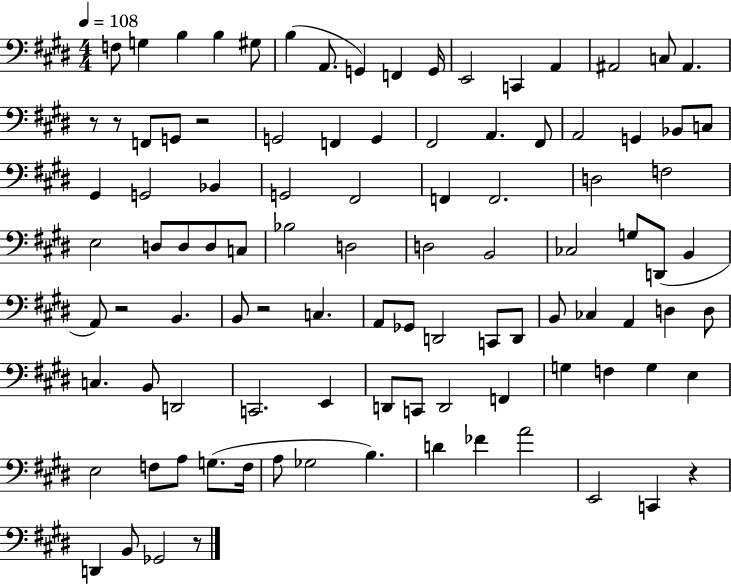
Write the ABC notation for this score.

X:1
T:
M:4/4
L:1/8
Q:1/4=108
K:E clef=bass
=F, =G,2 B,2 B,2 ^G, | (B,2 A,,3/2 =G,,2) =F,,2 =G,,/2 | E,,4 =C,,2 A,,2 | ^A,,4 =C, ^A,,3 |
z z =F,, =G,, z4 | =G,,4 =F,,2 =G,,2 | F,,4 A,,3 F,, | A,,4 =G,,2 _B,, =C, |
G,,2 =G,,4 _B,,2 | =G,,4 F,,4 | =F,,2 =F,,6 | =D,4 =F,4 |
E,4 =D, =D, =D, =C, | _B,4 =D,4 | =D,4 B,,4 | _C,4 =G, (=D,, B,,2 |
A,,) z4 B,,3 | B,, z4 =C,3 | A,, _G,, =D,,4 =C,, =D,, | B,, _C,2 A,,2 =D,2 =D, |
=C,3 B,, =D,,4 | =C,,6 E,,2 | =D,, =C,, =D,,4 =F,,2 | =G,2 =F,2 =G,2 E,2 |
E,4 =F, A, (=G,3/2 =F,/2 | A, _G,4 B,3) | =D2 _F2 A4 | E,,4 =C,,2 z2 |
=D,,2 B,, _G,,4 z |]